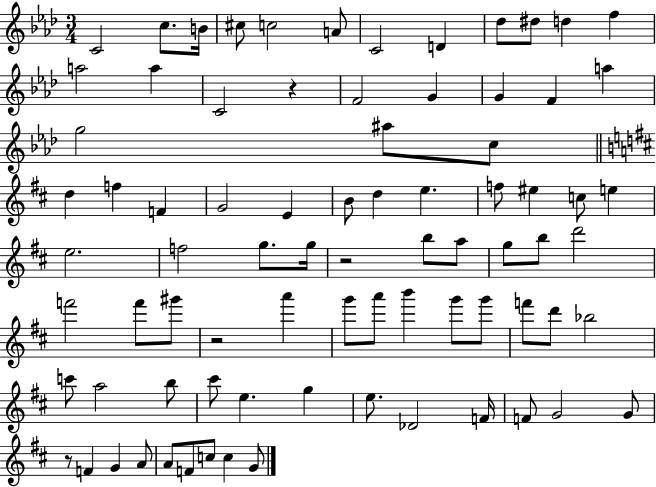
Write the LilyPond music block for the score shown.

{
  \clef treble
  \numericTimeSignature
  \time 3/4
  \key aes \major
  c'2 c''8. b'16 | cis''8 c''2 a'8 | c'2 d'4 | des''8 dis''8 d''4 f''4 | \break a''2 a''4 | c'2 r4 | f'2 g'4 | g'4 f'4 a''4 | \break g''2 ais''8 c''8 | \bar "||" \break \key d \major d''4 f''4 f'4 | g'2 e'4 | b'8 d''4 e''4. | f''8 eis''4 c''8 e''4 | \break e''2. | f''2 g''8. g''16 | r2 b''8 a''8 | g''8 b''8 d'''2 | \break f'''2 f'''8 gis'''8 | r2 a'''4 | g'''8 a'''8 b'''4 g'''8 g'''8 | f'''8 d'''8 bes''2 | \break c'''8 a''2 b''8 | cis'''8 e''4. g''4 | e''8. des'2 f'16 | f'8 g'2 g'8 | \break r8 f'4 g'4 a'8 | a'8 f'8 c''8 c''4 g'8 | \bar "|."
}